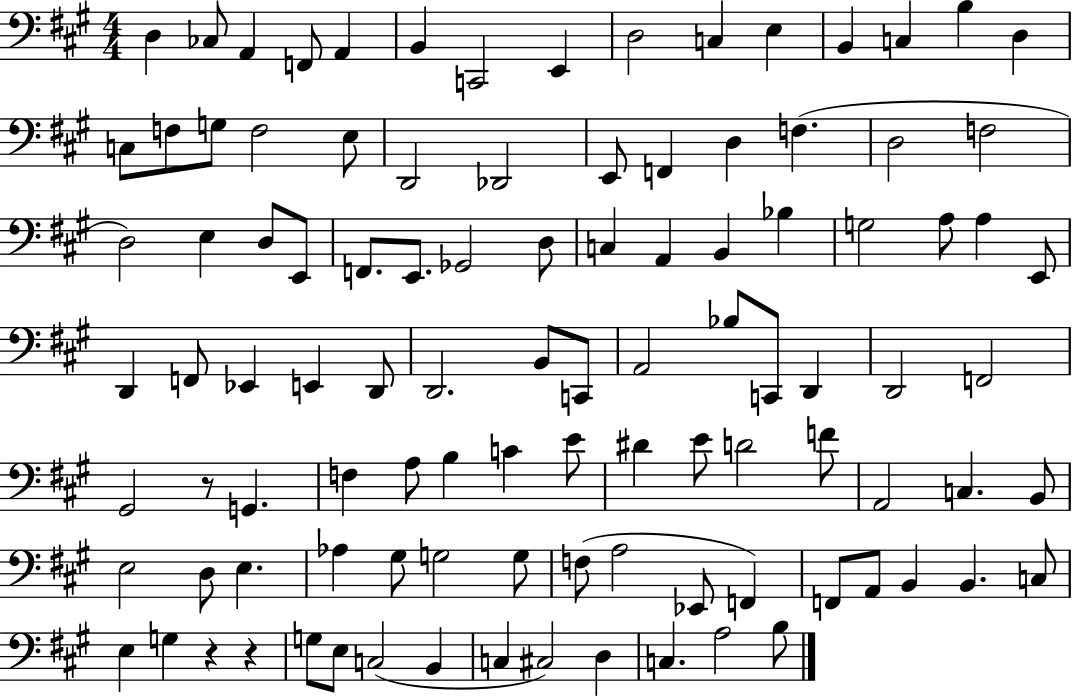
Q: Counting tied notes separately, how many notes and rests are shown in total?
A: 103